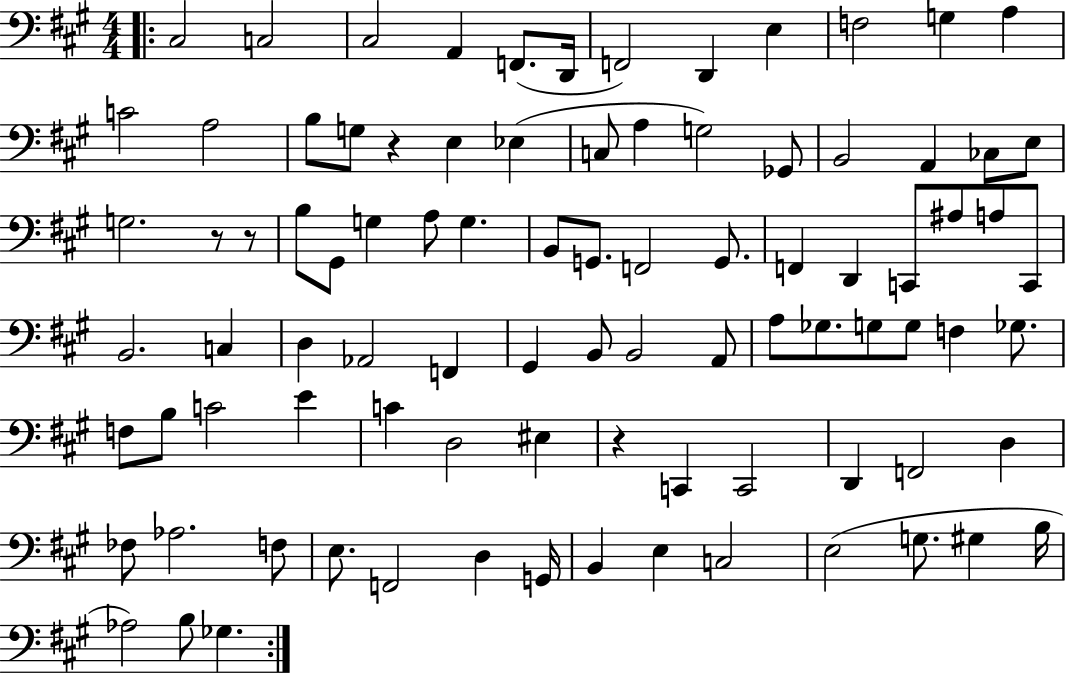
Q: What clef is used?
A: bass